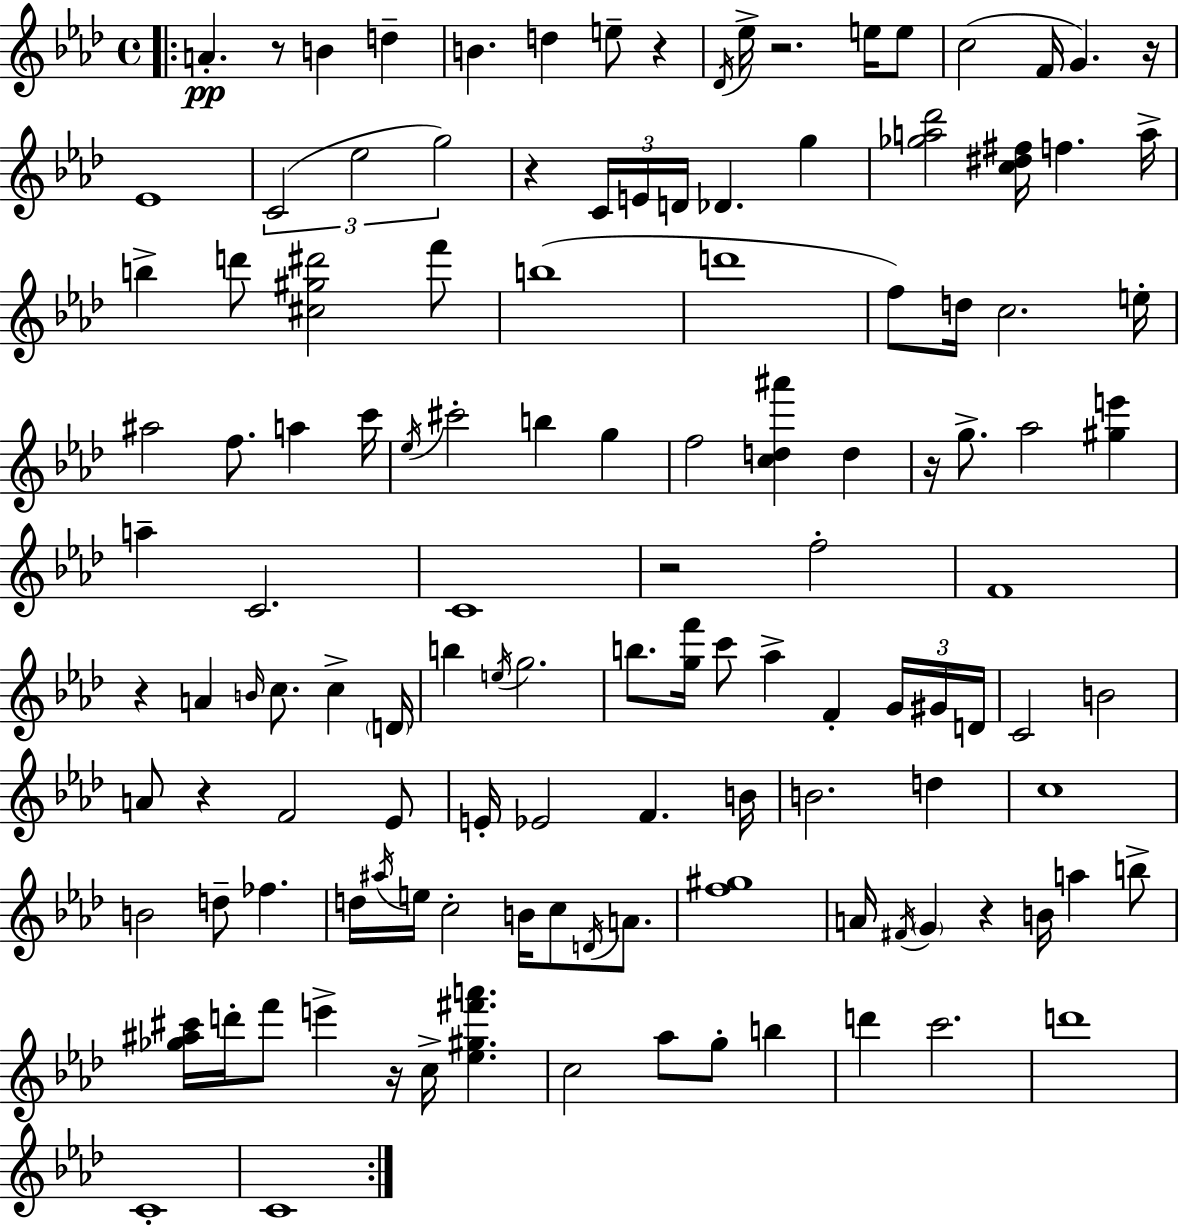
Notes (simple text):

A4/q. R/e B4/q D5/q B4/q. D5/q E5/e R/q {Db4/s} Eb5/s R/h. E5/s E5/e C5/h F4/s G4/q. R/s Eb4/w 3(C4/h Eb5/h G5/h) R/q 3(C4/s E4/s D4/s) Db4/q. G5/q [Gb5,A5,Db6]/h [C5,D#5,F#5]/s F5/q. A5/s B5/q D6/e [C#5,G#5,D#6]/h F6/e B5/w D6/w F5/e D5/s C5/h. E5/s A#5/h F5/e. A5/q C6/s {Eb5/s} C#6/h B5/q G5/q F5/h [C5,D5,A#6]/q D5/q R/s G5/e. Ab5/h [G#5,E6]/q A5/q C4/h. C4/w R/h F5/h F4/w R/q A4/q {B4/s} C5/e. C5/q D4/s B5/q {E5/s} G5/h. B5/e. [G5,F6]/s C6/e Ab5/q F4/q 3(G4/s G#4/s D4/s) C4/h B4/h A4/e R/q F4/h Eb4/e E4/s Eb4/h F4/q. B4/s B4/h. D5/q C5/w B4/h D5/e Fb5/q. D5/s {A#5/s} E5/s C5/h B4/s C5/e {D4/s} A4/e. [F5,G#5]/w A4/s {F#4/s} G4/q R/q B4/s A5/q B5/e [Gb5,A#5,C#6]/s D6/s F6/e E6/q R/s C5/s [Eb5,G#5,F#6,A6]/q. C5/h Ab5/e G5/e B5/q D6/q C6/h. D6/w C4/w C4/w